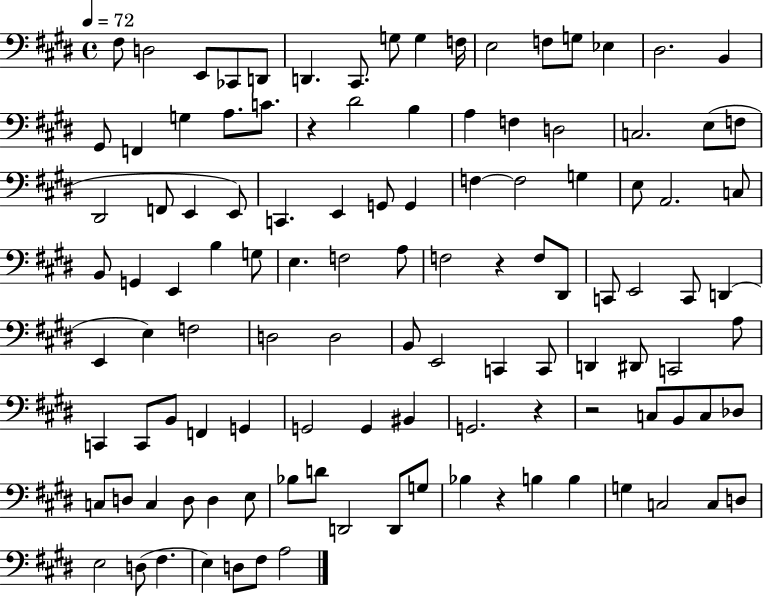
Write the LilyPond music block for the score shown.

{
  \clef bass
  \time 4/4
  \defaultTimeSignature
  \key e \major
  \tempo 4 = 72
  fis8 d2 e,8 ces,8 d,8 | d,4. cis,8. g8 g4 f16 | e2 f8 g8 ees4 | dis2. b,4 | \break gis,8 f,4 g4 a8. c'8. | r4 dis'2 b4 | a4 f4 d2 | c2. e8( f8 | \break dis,2 f,8 e,4 e,8) | c,4. e,4 g,8 g,4 | f4~ f2 g4 | e8 a,2. c8 | \break b,8 g,4 e,4 b4 g8 | e4. f2 a8 | f2 r4 f8 dis,8 | c,8 e,2 c,8 d,4( | \break e,4 e4) f2 | d2 d2 | b,8 e,2 c,4 c,8 | d,4 dis,8 c,2 a8 | \break c,4 c,8 b,8 f,4 g,4 | g,2 g,4 bis,4 | g,2. r4 | r2 c8 b,8 c8 des8 | \break c8 d8 c4 d8 d4 e8 | bes8 d'8 d,2 d,8 g8 | bes4 r4 b4 b4 | g4 c2 c8 d8 | \break e2 d8( fis4. | e4) d8 fis8 a2 | \bar "|."
}